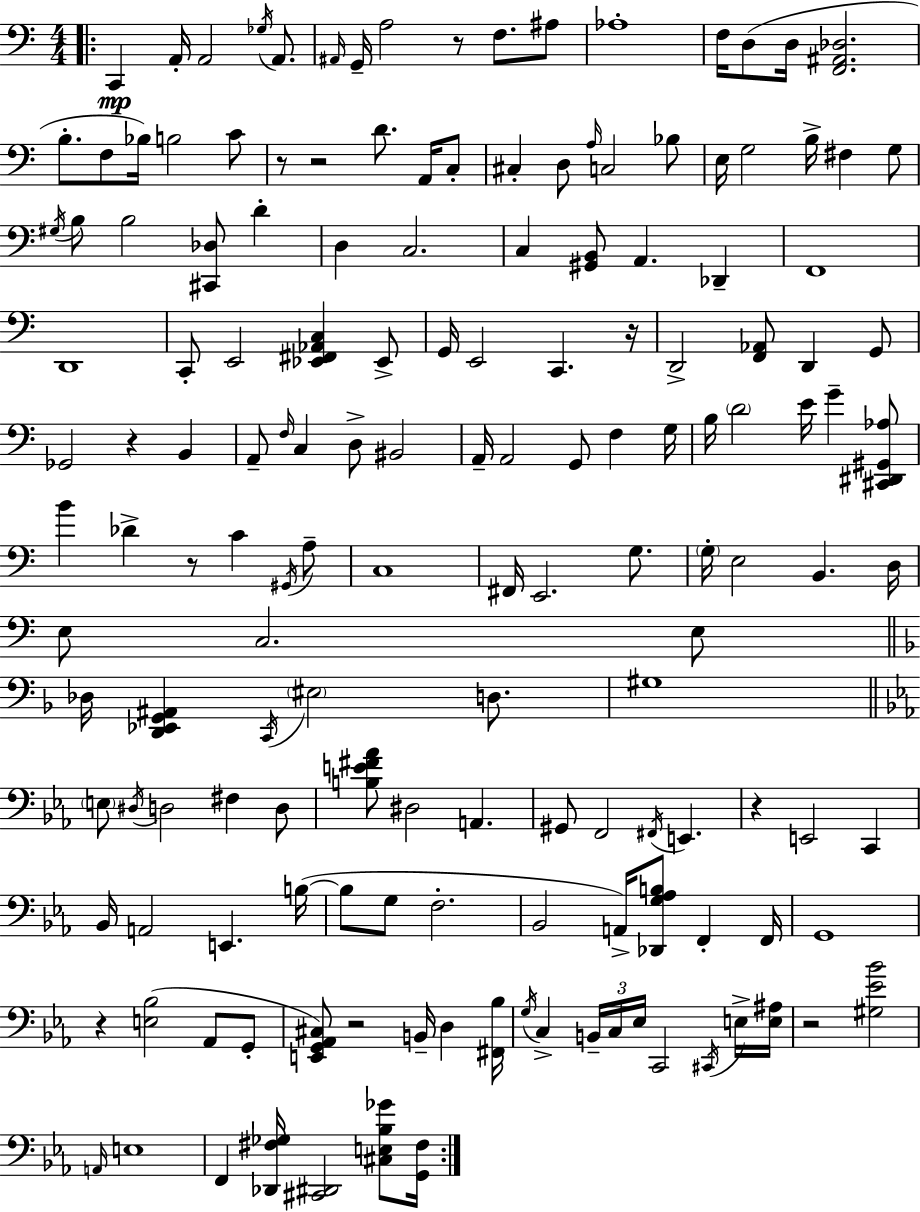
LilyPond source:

{
  \clef bass
  \numericTimeSignature
  \time 4/4
  \key a \minor
  \repeat volta 2 { \bar ".|:" c,4\mp a,16-. a,2 \acciaccatura { ges16 } a,8. | \grace { ais,16 } g,16-- a2 r8 f8. ais8 | aes1-. | f16 d8( d16 <f, ais, des>2. | \break b8.-. f8 bes16) b2 c'8 | r8 r2 d'8. a,16 c8-. | cis4-. d8 \grace { a16 } c2 bes8 | e16 g2 b16-> fis4 g8 | \break \acciaccatura { gis16 } b8 b2 <cis, des>8 d'4-. | d4 c2. | c4 <gis, b,>8 a,4. des,4-- | f,1 | \break d,1 | c,8-. e,2 <ees, fis, aes, c>4 ees,8-> | g,16 e,2 c,4. r16 | d,2-> <f, aes,>8 d,4 g,8 | \break ges,2 r4 b,4 | a,8-- \grace { f16 } c4 d8-> bis,2 | a,16-- a,2 g,8 f4 g16 | b16 \parenthesize d'2 e'16 g'4-- <cis, dis, gis, aes>8 | \break b'4 des'4-> r8 c'4 \acciaccatura { gis,16 } a8-- | c1 | fis,16 e,2. g8. | \parenthesize g16-. e2 b,4. d16 | \break e8 c2. e8 | \bar "||" \break \key f \major des16 <d, ees, g, ais,>4 \acciaccatura { c,16 } \parenthesize eis2 d8. | gis1 | \bar "||" \break \key c \minor \parenthesize e8 \acciaccatura { dis16 } d2 fis4 d8 | <b e' fis' aes'>8 dis2 a,4. | gis,8 f,2 \acciaccatura { fis,16 } e,4. | r4 e,2 c,4 | \break bes,16 a,2 e,4. b16~( | b8 g8 f2.-. | bes,2 a,16->) <des, g aes b>8 f,4-. f,16 | g,1 | \break r4 <e bes>2( aes,8 g,8-. | <e, g, aes, cis>8) r2 b,16-- d4 <fis, bes>16 | \acciaccatura { g16 } c4-> \tuplet 3/2 { b,16-- c16 ees16 } c,2 \acciaccatura { cis,16 } e16-> <e ais>16 | r2 <gis ees' bes'>2 | \break \grace { a,16 } e1 | f,4 <des, fis ges>16 <cis, dis,>2 <cis e bes ges'>8 <g, fis>16 | }
}